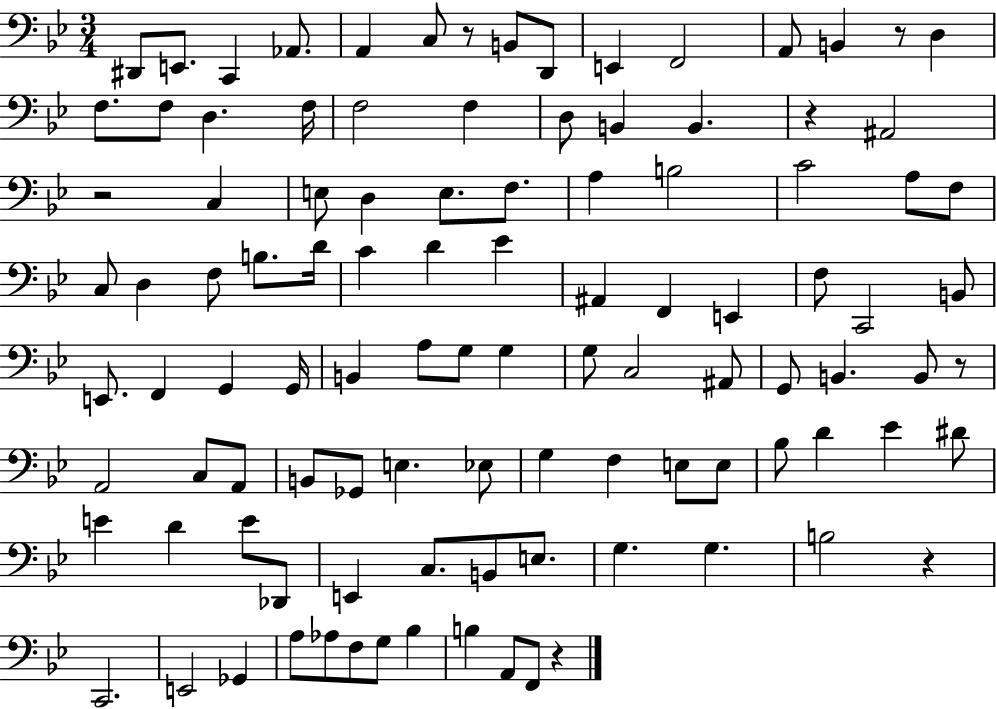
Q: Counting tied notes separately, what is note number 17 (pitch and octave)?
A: F3